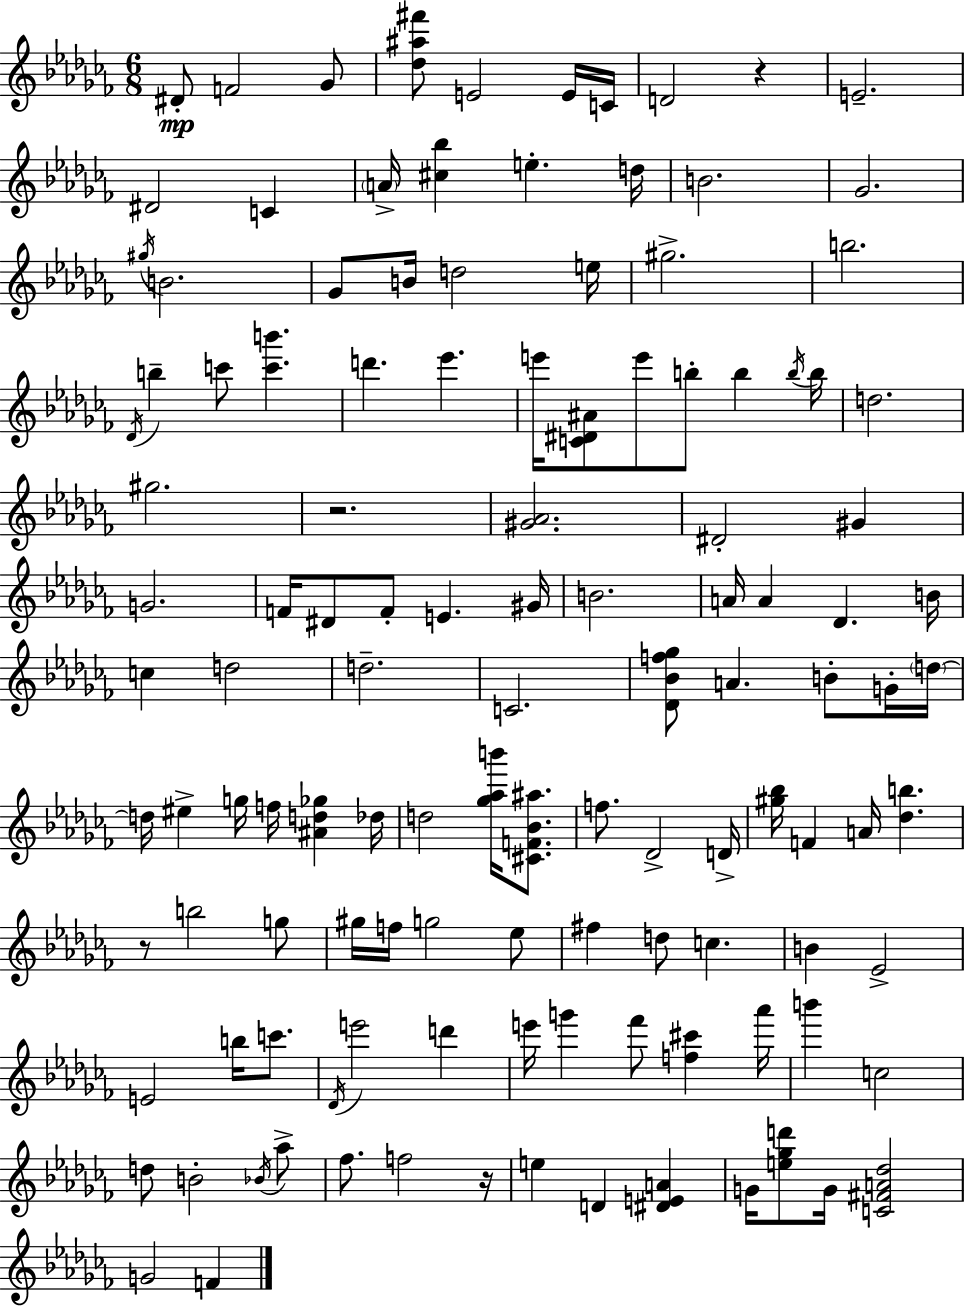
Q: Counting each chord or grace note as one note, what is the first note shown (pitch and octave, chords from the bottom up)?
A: D#4